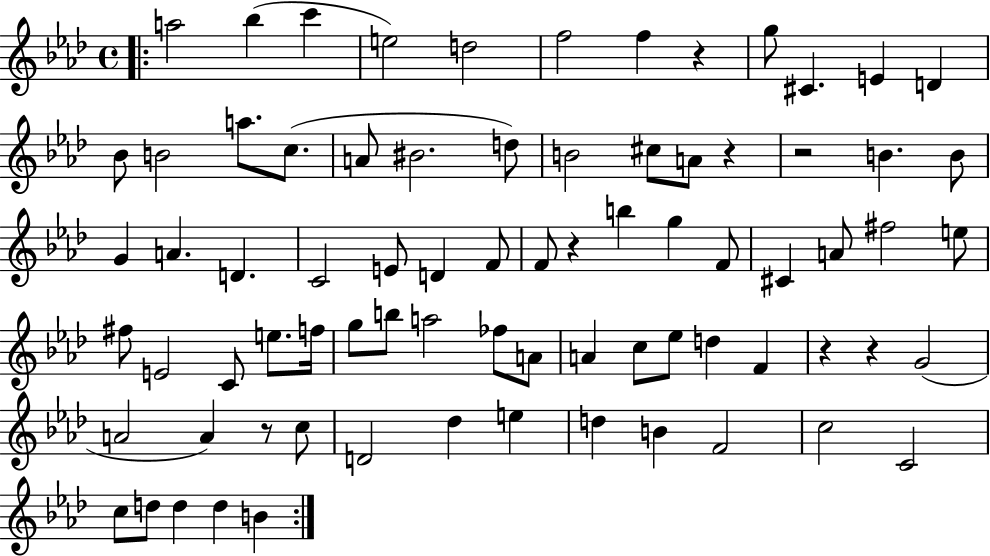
X:1
T:
M:C
L:1/8
K:Ab
|: =a4 (b2 c'2 | =e4) =d4 | f4 f2 z2 | g ^C3 =E2 =D2 |
B =B4 =a3/2 (c3/2 | =A ^B6 =d) | =B4 ^c =A z2 | z4 =B3 =B |
G2 =A3 =D3 | C4 =E =D2 F | F z2 =b2 g2 F | ^C2 =A ^f4 =e |
^f =E4 C =e3/2 =f/2 | g =b =a4 _f =A | =A2 c e =d2 F2 | z2 z2 (G4 |
=A4 =A2) z c | =D4 _d2 =e2 | =d2 =B2 F4 | c4 C4 |
c =d =d2 =d2 =B2 :|